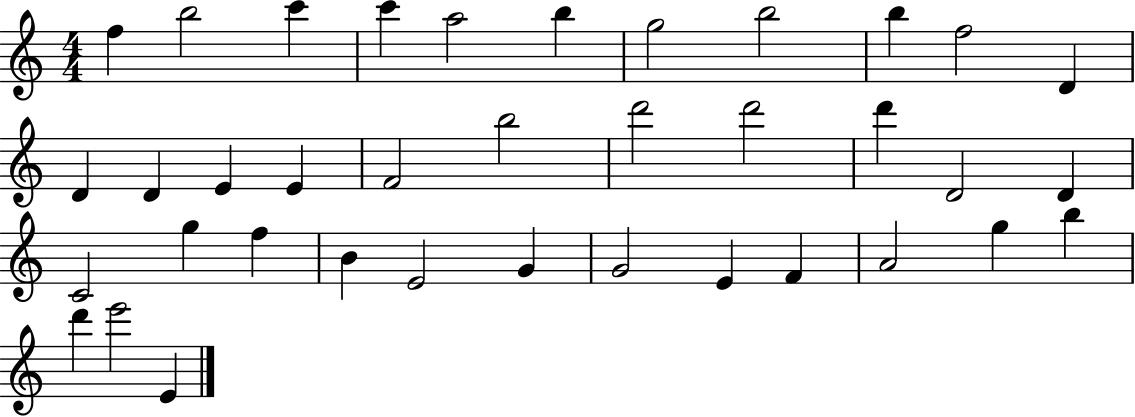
X:1
T:
M:4/4
L:1/8
K:C
f2 b4 c'2 | c'2 a4 b2 | g4 b4 | b2 f4 D2 |
D2 D2 E2 E2 | F4 b4 | d'4 d'4 | d'2 D4 D2 |
C4 g2 f2 | B2 E4 G2 | G4 E2 F2 | A4 g2 b2 |
d'2 e'4 E2 |]